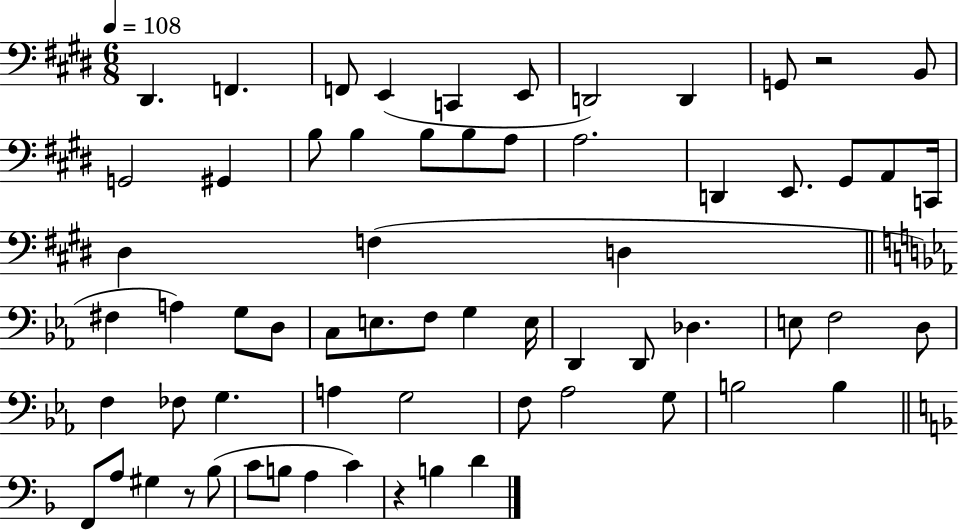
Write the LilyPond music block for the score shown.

{
  \clef bass
  \numericTimeSignature
  \time 6/8
  \key e \major
  \tempo 4 = 108
  dis,4. f,4. | f,8 e,4( c,4 e,8 | d,2) d,4 | g,8 r2 b,8 | \break g,2 gis,4 | b8 b4 b8 b8 a8 | a2. | d,4 e,8. gis,8 a,8 c,16 | \break dis4 f4( d4 | \bar "||" \break \key ees \major fis4 a4) g8 d8 | c8 e8. f8 g4 e16 | d,4 d,8 des4. | e8 f2 d8 | \break f4 fes8 g4. | a4 g2 | f8 aes2 g8 | b2 b4 | \break \bar "||" \break \key d \minor f,8 a8 gis4 r8 bes8( | c'8 b8 a4 c'4) | r4 b4 d'4 | \bar "|."
}